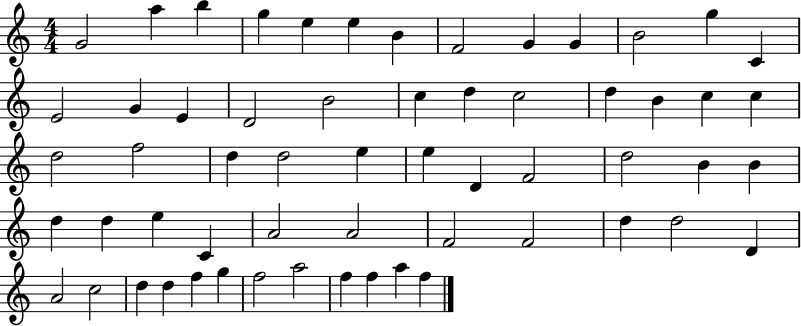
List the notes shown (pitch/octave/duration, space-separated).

G4/h A5/q B5/q G5/q E5/q E5/q B4/q F4/h G4/q G4/q B4/h G5/q C4/q E4/h G4/q E4/q D4/h B4/h C5/q D5/q C5/h D5/q B4/q C5/q C5/q D5/h F5/h D5/q D5/h E5/q E5/q D4/q F4/h D5/h B4/q B4/q D5/q D5/q E5/q C4/q A4/h A4/h F4/h F4/h D5/q D5/h D4/q A4/h C5/h D5/q D5/q F5/q G5/q F5/h A5/h F5/q F5/q A5/q F5/q